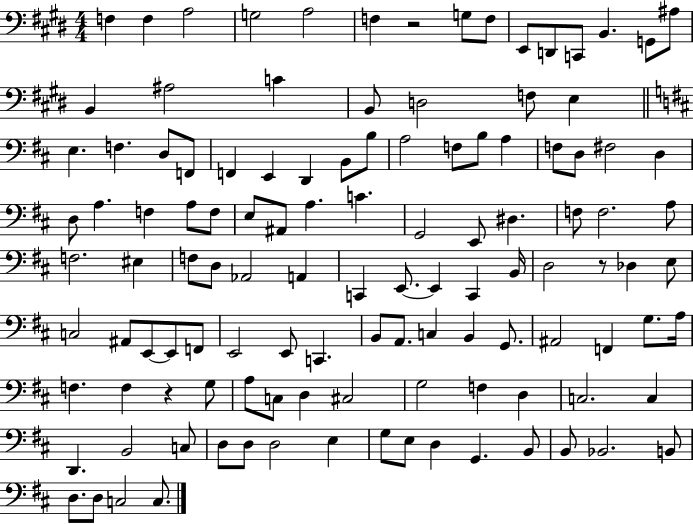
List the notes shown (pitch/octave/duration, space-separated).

F3/q F3/q A3/h G3/h A3/h F3/q R/h G3/e F3/e E2/e D2/e C2/e B2/q. G2/e A#3/e B2/q A#3/h C4/q B2/e D3/h F3/e E3/q E3/q. F3/q. D3/e F2/e F2/q E2/q D2/q B2/e B3/e A3/h F3/e B3/e A3/q F3/e D3/e F#3/h D3/q D3/e A3/q. F3/q A3/e F3/e E3/e A#2/e A3/q. C4/q. G2/h E2/e D#3/q. F3/e F3/h. A3/e F3/h. E#3/q F3/e D3/e Ab2/h A2/q C2/q E2/e. E2/q C2/q B2/s D3/h R/e Db3/q E3/e C3/h A#2/e E2/e E2/e F2/e E2/h E2/e C2/q. B2/e A2/e. C3/q B2/q G2/e. A#2/h F2/q G3/e. A3/s F3/q. F3/q R/q G3/e A3/e C3/e D3/q C#3/h G3/h F3/q D3/q C3/h. C3/q D2/q. B2/h C3/e D3/e D3/e D3/h E3/q G3/e E3/e D3/q G2/q. B2/e B2/e Bb2/h. B2/e D3/e. D3/e C3/h C3/e.